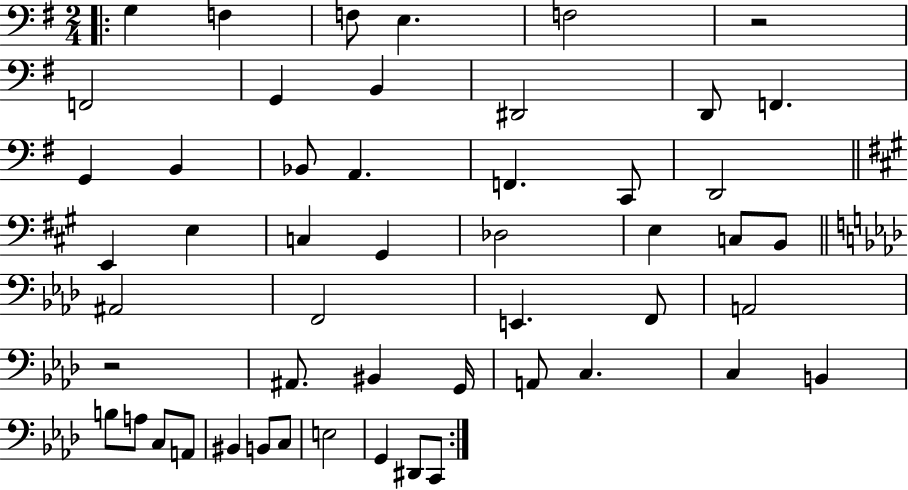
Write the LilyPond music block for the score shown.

{
  \clef bass
  \numericTimeSignature
  \time 2/4
  \key g \major
  \repeat volta 2 { \bar ".|:" g4 f4 | f8 e4. | f2 | r2 | \break f,2 | g,4 b,4 | dis,2 | d,8 f,4. | \break g,4 b,4 | bes,8 a,4. | f,4. c,8 | d,2 | \break \bar "||" \break \key a \major e,4 e4 | c4 gis,4 | des2 | e4 c8 b,8 | \break \bar "||" \break \key aes \major ais,2 | f,2 | e,4. f,8 | a,2 | \break r2 | ais,8. bis,4 g,16 | a,8 c4. | c4 b,4 | \break b8 a8 c8 a,8 | bis,4 b,8 c8 | e2 | g,4 dis,8 c,8 | \break }
}